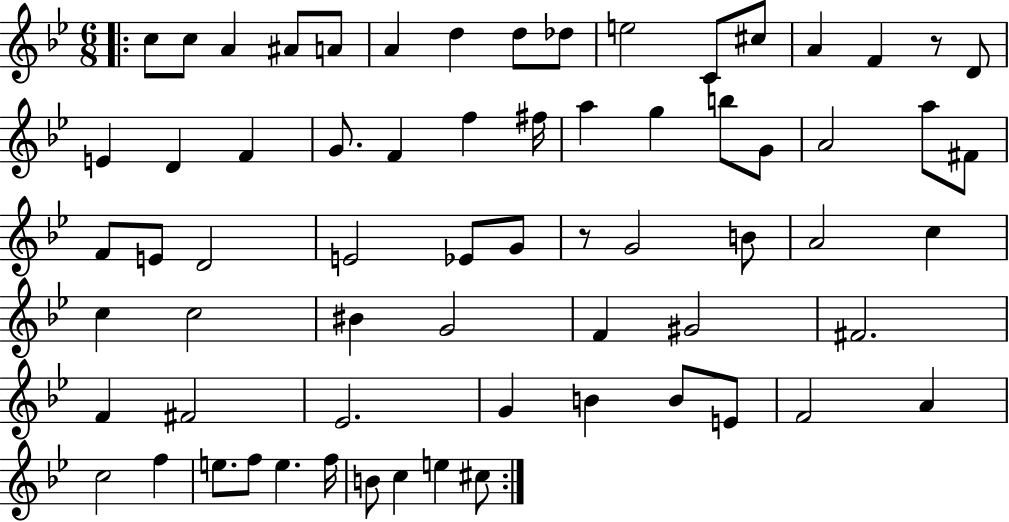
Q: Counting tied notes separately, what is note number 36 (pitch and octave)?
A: G4